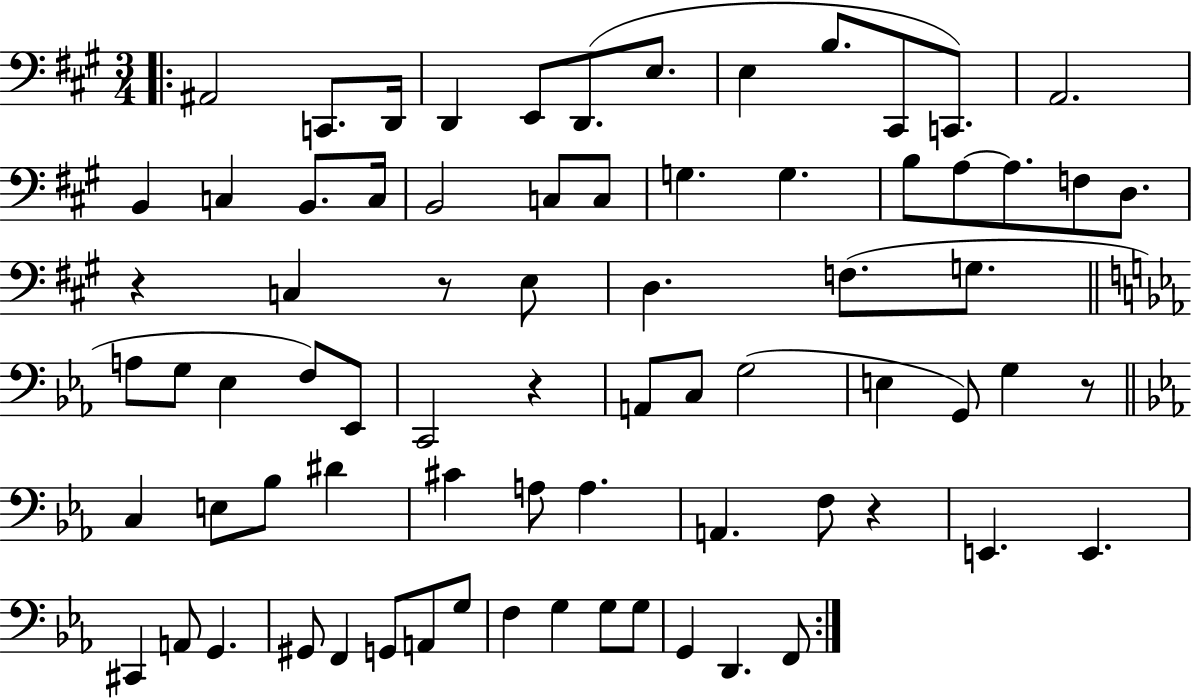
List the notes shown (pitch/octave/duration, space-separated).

A#2/h C2/e. D2/s D2/q E2/e D2/e. E3/e. E3/q B3/e. C#2/e C2/e. A2/h. B2/q C3/q B2/e. C3/s B2/h C3/e C3/e G3/q. G3/q. B3/e A3/e A3/e. F3/e D3/e. R/q C3/q R/e E3/e D3/q. F3/e. G3/e. A3/e G3/e Eb3/q F3/e Eb2/e C2/h R/q A2/e C3/e G3/h E3/q G2/e G3/q R/e C3/q E3/e Bb3/e D#4/q C#4/q A3/e A3/q. A2/q. F3/e R/q E2/q. E2/q. C#2/q A2/e G2/q. G#2/e F2/q G2/e A2/e G3/e F3/q G3/q G3/e G3/e G2/q D2/q. F2/e